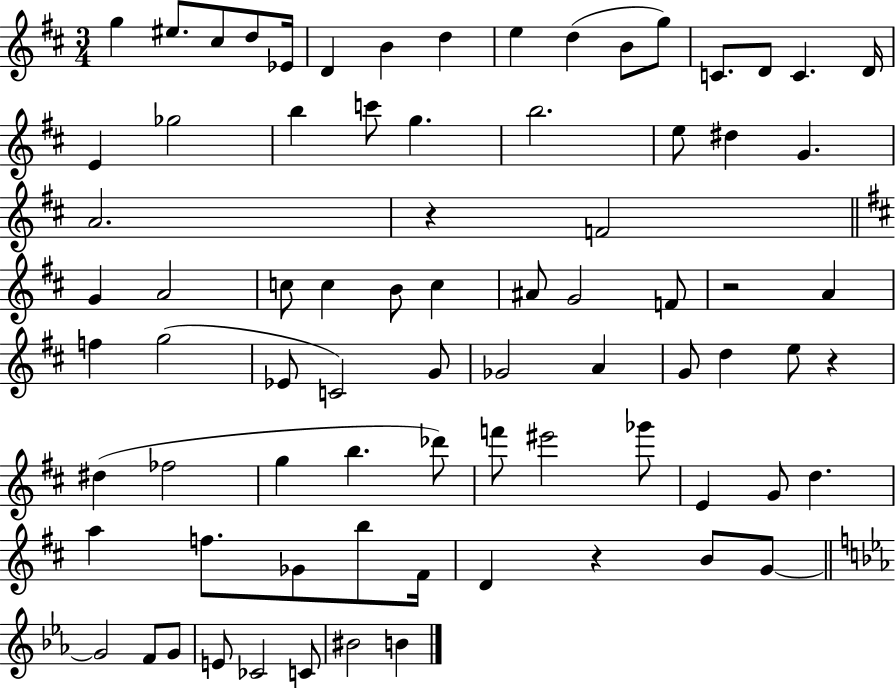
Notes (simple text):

G5/q E#5/e. C#5/e D5/e Eb4/s D4/q B4/q D5/q E5/q D5/q B4/e G5/e C4/e. D4/e C4/q. D4/s E4/q Gb5/h B5/q C6/e G5/q. B5/h. E5/e D#5/q G4/q. A4/h. R/q F4/h G4/q A4/h C5/e C5/q B4/e C5/q A#4/e G4/h F4/e R/h A4/q F5/q G5/h Eb4/e C4/h G4/e Gb4/h A4/q G4/e D5/q E5/e R/q D#5/q Fb5/h G5/q B5/q. Db6/e F6/e E#6/h Gb6/e E4/q G4/e D5/q. A5/q F5/e. Gb4/e B5/e F#4/s D4/q R/q B4/e G4/e G4/h F4/e G4/e E4/e Cb4/h C4/e B#4/h B4/q